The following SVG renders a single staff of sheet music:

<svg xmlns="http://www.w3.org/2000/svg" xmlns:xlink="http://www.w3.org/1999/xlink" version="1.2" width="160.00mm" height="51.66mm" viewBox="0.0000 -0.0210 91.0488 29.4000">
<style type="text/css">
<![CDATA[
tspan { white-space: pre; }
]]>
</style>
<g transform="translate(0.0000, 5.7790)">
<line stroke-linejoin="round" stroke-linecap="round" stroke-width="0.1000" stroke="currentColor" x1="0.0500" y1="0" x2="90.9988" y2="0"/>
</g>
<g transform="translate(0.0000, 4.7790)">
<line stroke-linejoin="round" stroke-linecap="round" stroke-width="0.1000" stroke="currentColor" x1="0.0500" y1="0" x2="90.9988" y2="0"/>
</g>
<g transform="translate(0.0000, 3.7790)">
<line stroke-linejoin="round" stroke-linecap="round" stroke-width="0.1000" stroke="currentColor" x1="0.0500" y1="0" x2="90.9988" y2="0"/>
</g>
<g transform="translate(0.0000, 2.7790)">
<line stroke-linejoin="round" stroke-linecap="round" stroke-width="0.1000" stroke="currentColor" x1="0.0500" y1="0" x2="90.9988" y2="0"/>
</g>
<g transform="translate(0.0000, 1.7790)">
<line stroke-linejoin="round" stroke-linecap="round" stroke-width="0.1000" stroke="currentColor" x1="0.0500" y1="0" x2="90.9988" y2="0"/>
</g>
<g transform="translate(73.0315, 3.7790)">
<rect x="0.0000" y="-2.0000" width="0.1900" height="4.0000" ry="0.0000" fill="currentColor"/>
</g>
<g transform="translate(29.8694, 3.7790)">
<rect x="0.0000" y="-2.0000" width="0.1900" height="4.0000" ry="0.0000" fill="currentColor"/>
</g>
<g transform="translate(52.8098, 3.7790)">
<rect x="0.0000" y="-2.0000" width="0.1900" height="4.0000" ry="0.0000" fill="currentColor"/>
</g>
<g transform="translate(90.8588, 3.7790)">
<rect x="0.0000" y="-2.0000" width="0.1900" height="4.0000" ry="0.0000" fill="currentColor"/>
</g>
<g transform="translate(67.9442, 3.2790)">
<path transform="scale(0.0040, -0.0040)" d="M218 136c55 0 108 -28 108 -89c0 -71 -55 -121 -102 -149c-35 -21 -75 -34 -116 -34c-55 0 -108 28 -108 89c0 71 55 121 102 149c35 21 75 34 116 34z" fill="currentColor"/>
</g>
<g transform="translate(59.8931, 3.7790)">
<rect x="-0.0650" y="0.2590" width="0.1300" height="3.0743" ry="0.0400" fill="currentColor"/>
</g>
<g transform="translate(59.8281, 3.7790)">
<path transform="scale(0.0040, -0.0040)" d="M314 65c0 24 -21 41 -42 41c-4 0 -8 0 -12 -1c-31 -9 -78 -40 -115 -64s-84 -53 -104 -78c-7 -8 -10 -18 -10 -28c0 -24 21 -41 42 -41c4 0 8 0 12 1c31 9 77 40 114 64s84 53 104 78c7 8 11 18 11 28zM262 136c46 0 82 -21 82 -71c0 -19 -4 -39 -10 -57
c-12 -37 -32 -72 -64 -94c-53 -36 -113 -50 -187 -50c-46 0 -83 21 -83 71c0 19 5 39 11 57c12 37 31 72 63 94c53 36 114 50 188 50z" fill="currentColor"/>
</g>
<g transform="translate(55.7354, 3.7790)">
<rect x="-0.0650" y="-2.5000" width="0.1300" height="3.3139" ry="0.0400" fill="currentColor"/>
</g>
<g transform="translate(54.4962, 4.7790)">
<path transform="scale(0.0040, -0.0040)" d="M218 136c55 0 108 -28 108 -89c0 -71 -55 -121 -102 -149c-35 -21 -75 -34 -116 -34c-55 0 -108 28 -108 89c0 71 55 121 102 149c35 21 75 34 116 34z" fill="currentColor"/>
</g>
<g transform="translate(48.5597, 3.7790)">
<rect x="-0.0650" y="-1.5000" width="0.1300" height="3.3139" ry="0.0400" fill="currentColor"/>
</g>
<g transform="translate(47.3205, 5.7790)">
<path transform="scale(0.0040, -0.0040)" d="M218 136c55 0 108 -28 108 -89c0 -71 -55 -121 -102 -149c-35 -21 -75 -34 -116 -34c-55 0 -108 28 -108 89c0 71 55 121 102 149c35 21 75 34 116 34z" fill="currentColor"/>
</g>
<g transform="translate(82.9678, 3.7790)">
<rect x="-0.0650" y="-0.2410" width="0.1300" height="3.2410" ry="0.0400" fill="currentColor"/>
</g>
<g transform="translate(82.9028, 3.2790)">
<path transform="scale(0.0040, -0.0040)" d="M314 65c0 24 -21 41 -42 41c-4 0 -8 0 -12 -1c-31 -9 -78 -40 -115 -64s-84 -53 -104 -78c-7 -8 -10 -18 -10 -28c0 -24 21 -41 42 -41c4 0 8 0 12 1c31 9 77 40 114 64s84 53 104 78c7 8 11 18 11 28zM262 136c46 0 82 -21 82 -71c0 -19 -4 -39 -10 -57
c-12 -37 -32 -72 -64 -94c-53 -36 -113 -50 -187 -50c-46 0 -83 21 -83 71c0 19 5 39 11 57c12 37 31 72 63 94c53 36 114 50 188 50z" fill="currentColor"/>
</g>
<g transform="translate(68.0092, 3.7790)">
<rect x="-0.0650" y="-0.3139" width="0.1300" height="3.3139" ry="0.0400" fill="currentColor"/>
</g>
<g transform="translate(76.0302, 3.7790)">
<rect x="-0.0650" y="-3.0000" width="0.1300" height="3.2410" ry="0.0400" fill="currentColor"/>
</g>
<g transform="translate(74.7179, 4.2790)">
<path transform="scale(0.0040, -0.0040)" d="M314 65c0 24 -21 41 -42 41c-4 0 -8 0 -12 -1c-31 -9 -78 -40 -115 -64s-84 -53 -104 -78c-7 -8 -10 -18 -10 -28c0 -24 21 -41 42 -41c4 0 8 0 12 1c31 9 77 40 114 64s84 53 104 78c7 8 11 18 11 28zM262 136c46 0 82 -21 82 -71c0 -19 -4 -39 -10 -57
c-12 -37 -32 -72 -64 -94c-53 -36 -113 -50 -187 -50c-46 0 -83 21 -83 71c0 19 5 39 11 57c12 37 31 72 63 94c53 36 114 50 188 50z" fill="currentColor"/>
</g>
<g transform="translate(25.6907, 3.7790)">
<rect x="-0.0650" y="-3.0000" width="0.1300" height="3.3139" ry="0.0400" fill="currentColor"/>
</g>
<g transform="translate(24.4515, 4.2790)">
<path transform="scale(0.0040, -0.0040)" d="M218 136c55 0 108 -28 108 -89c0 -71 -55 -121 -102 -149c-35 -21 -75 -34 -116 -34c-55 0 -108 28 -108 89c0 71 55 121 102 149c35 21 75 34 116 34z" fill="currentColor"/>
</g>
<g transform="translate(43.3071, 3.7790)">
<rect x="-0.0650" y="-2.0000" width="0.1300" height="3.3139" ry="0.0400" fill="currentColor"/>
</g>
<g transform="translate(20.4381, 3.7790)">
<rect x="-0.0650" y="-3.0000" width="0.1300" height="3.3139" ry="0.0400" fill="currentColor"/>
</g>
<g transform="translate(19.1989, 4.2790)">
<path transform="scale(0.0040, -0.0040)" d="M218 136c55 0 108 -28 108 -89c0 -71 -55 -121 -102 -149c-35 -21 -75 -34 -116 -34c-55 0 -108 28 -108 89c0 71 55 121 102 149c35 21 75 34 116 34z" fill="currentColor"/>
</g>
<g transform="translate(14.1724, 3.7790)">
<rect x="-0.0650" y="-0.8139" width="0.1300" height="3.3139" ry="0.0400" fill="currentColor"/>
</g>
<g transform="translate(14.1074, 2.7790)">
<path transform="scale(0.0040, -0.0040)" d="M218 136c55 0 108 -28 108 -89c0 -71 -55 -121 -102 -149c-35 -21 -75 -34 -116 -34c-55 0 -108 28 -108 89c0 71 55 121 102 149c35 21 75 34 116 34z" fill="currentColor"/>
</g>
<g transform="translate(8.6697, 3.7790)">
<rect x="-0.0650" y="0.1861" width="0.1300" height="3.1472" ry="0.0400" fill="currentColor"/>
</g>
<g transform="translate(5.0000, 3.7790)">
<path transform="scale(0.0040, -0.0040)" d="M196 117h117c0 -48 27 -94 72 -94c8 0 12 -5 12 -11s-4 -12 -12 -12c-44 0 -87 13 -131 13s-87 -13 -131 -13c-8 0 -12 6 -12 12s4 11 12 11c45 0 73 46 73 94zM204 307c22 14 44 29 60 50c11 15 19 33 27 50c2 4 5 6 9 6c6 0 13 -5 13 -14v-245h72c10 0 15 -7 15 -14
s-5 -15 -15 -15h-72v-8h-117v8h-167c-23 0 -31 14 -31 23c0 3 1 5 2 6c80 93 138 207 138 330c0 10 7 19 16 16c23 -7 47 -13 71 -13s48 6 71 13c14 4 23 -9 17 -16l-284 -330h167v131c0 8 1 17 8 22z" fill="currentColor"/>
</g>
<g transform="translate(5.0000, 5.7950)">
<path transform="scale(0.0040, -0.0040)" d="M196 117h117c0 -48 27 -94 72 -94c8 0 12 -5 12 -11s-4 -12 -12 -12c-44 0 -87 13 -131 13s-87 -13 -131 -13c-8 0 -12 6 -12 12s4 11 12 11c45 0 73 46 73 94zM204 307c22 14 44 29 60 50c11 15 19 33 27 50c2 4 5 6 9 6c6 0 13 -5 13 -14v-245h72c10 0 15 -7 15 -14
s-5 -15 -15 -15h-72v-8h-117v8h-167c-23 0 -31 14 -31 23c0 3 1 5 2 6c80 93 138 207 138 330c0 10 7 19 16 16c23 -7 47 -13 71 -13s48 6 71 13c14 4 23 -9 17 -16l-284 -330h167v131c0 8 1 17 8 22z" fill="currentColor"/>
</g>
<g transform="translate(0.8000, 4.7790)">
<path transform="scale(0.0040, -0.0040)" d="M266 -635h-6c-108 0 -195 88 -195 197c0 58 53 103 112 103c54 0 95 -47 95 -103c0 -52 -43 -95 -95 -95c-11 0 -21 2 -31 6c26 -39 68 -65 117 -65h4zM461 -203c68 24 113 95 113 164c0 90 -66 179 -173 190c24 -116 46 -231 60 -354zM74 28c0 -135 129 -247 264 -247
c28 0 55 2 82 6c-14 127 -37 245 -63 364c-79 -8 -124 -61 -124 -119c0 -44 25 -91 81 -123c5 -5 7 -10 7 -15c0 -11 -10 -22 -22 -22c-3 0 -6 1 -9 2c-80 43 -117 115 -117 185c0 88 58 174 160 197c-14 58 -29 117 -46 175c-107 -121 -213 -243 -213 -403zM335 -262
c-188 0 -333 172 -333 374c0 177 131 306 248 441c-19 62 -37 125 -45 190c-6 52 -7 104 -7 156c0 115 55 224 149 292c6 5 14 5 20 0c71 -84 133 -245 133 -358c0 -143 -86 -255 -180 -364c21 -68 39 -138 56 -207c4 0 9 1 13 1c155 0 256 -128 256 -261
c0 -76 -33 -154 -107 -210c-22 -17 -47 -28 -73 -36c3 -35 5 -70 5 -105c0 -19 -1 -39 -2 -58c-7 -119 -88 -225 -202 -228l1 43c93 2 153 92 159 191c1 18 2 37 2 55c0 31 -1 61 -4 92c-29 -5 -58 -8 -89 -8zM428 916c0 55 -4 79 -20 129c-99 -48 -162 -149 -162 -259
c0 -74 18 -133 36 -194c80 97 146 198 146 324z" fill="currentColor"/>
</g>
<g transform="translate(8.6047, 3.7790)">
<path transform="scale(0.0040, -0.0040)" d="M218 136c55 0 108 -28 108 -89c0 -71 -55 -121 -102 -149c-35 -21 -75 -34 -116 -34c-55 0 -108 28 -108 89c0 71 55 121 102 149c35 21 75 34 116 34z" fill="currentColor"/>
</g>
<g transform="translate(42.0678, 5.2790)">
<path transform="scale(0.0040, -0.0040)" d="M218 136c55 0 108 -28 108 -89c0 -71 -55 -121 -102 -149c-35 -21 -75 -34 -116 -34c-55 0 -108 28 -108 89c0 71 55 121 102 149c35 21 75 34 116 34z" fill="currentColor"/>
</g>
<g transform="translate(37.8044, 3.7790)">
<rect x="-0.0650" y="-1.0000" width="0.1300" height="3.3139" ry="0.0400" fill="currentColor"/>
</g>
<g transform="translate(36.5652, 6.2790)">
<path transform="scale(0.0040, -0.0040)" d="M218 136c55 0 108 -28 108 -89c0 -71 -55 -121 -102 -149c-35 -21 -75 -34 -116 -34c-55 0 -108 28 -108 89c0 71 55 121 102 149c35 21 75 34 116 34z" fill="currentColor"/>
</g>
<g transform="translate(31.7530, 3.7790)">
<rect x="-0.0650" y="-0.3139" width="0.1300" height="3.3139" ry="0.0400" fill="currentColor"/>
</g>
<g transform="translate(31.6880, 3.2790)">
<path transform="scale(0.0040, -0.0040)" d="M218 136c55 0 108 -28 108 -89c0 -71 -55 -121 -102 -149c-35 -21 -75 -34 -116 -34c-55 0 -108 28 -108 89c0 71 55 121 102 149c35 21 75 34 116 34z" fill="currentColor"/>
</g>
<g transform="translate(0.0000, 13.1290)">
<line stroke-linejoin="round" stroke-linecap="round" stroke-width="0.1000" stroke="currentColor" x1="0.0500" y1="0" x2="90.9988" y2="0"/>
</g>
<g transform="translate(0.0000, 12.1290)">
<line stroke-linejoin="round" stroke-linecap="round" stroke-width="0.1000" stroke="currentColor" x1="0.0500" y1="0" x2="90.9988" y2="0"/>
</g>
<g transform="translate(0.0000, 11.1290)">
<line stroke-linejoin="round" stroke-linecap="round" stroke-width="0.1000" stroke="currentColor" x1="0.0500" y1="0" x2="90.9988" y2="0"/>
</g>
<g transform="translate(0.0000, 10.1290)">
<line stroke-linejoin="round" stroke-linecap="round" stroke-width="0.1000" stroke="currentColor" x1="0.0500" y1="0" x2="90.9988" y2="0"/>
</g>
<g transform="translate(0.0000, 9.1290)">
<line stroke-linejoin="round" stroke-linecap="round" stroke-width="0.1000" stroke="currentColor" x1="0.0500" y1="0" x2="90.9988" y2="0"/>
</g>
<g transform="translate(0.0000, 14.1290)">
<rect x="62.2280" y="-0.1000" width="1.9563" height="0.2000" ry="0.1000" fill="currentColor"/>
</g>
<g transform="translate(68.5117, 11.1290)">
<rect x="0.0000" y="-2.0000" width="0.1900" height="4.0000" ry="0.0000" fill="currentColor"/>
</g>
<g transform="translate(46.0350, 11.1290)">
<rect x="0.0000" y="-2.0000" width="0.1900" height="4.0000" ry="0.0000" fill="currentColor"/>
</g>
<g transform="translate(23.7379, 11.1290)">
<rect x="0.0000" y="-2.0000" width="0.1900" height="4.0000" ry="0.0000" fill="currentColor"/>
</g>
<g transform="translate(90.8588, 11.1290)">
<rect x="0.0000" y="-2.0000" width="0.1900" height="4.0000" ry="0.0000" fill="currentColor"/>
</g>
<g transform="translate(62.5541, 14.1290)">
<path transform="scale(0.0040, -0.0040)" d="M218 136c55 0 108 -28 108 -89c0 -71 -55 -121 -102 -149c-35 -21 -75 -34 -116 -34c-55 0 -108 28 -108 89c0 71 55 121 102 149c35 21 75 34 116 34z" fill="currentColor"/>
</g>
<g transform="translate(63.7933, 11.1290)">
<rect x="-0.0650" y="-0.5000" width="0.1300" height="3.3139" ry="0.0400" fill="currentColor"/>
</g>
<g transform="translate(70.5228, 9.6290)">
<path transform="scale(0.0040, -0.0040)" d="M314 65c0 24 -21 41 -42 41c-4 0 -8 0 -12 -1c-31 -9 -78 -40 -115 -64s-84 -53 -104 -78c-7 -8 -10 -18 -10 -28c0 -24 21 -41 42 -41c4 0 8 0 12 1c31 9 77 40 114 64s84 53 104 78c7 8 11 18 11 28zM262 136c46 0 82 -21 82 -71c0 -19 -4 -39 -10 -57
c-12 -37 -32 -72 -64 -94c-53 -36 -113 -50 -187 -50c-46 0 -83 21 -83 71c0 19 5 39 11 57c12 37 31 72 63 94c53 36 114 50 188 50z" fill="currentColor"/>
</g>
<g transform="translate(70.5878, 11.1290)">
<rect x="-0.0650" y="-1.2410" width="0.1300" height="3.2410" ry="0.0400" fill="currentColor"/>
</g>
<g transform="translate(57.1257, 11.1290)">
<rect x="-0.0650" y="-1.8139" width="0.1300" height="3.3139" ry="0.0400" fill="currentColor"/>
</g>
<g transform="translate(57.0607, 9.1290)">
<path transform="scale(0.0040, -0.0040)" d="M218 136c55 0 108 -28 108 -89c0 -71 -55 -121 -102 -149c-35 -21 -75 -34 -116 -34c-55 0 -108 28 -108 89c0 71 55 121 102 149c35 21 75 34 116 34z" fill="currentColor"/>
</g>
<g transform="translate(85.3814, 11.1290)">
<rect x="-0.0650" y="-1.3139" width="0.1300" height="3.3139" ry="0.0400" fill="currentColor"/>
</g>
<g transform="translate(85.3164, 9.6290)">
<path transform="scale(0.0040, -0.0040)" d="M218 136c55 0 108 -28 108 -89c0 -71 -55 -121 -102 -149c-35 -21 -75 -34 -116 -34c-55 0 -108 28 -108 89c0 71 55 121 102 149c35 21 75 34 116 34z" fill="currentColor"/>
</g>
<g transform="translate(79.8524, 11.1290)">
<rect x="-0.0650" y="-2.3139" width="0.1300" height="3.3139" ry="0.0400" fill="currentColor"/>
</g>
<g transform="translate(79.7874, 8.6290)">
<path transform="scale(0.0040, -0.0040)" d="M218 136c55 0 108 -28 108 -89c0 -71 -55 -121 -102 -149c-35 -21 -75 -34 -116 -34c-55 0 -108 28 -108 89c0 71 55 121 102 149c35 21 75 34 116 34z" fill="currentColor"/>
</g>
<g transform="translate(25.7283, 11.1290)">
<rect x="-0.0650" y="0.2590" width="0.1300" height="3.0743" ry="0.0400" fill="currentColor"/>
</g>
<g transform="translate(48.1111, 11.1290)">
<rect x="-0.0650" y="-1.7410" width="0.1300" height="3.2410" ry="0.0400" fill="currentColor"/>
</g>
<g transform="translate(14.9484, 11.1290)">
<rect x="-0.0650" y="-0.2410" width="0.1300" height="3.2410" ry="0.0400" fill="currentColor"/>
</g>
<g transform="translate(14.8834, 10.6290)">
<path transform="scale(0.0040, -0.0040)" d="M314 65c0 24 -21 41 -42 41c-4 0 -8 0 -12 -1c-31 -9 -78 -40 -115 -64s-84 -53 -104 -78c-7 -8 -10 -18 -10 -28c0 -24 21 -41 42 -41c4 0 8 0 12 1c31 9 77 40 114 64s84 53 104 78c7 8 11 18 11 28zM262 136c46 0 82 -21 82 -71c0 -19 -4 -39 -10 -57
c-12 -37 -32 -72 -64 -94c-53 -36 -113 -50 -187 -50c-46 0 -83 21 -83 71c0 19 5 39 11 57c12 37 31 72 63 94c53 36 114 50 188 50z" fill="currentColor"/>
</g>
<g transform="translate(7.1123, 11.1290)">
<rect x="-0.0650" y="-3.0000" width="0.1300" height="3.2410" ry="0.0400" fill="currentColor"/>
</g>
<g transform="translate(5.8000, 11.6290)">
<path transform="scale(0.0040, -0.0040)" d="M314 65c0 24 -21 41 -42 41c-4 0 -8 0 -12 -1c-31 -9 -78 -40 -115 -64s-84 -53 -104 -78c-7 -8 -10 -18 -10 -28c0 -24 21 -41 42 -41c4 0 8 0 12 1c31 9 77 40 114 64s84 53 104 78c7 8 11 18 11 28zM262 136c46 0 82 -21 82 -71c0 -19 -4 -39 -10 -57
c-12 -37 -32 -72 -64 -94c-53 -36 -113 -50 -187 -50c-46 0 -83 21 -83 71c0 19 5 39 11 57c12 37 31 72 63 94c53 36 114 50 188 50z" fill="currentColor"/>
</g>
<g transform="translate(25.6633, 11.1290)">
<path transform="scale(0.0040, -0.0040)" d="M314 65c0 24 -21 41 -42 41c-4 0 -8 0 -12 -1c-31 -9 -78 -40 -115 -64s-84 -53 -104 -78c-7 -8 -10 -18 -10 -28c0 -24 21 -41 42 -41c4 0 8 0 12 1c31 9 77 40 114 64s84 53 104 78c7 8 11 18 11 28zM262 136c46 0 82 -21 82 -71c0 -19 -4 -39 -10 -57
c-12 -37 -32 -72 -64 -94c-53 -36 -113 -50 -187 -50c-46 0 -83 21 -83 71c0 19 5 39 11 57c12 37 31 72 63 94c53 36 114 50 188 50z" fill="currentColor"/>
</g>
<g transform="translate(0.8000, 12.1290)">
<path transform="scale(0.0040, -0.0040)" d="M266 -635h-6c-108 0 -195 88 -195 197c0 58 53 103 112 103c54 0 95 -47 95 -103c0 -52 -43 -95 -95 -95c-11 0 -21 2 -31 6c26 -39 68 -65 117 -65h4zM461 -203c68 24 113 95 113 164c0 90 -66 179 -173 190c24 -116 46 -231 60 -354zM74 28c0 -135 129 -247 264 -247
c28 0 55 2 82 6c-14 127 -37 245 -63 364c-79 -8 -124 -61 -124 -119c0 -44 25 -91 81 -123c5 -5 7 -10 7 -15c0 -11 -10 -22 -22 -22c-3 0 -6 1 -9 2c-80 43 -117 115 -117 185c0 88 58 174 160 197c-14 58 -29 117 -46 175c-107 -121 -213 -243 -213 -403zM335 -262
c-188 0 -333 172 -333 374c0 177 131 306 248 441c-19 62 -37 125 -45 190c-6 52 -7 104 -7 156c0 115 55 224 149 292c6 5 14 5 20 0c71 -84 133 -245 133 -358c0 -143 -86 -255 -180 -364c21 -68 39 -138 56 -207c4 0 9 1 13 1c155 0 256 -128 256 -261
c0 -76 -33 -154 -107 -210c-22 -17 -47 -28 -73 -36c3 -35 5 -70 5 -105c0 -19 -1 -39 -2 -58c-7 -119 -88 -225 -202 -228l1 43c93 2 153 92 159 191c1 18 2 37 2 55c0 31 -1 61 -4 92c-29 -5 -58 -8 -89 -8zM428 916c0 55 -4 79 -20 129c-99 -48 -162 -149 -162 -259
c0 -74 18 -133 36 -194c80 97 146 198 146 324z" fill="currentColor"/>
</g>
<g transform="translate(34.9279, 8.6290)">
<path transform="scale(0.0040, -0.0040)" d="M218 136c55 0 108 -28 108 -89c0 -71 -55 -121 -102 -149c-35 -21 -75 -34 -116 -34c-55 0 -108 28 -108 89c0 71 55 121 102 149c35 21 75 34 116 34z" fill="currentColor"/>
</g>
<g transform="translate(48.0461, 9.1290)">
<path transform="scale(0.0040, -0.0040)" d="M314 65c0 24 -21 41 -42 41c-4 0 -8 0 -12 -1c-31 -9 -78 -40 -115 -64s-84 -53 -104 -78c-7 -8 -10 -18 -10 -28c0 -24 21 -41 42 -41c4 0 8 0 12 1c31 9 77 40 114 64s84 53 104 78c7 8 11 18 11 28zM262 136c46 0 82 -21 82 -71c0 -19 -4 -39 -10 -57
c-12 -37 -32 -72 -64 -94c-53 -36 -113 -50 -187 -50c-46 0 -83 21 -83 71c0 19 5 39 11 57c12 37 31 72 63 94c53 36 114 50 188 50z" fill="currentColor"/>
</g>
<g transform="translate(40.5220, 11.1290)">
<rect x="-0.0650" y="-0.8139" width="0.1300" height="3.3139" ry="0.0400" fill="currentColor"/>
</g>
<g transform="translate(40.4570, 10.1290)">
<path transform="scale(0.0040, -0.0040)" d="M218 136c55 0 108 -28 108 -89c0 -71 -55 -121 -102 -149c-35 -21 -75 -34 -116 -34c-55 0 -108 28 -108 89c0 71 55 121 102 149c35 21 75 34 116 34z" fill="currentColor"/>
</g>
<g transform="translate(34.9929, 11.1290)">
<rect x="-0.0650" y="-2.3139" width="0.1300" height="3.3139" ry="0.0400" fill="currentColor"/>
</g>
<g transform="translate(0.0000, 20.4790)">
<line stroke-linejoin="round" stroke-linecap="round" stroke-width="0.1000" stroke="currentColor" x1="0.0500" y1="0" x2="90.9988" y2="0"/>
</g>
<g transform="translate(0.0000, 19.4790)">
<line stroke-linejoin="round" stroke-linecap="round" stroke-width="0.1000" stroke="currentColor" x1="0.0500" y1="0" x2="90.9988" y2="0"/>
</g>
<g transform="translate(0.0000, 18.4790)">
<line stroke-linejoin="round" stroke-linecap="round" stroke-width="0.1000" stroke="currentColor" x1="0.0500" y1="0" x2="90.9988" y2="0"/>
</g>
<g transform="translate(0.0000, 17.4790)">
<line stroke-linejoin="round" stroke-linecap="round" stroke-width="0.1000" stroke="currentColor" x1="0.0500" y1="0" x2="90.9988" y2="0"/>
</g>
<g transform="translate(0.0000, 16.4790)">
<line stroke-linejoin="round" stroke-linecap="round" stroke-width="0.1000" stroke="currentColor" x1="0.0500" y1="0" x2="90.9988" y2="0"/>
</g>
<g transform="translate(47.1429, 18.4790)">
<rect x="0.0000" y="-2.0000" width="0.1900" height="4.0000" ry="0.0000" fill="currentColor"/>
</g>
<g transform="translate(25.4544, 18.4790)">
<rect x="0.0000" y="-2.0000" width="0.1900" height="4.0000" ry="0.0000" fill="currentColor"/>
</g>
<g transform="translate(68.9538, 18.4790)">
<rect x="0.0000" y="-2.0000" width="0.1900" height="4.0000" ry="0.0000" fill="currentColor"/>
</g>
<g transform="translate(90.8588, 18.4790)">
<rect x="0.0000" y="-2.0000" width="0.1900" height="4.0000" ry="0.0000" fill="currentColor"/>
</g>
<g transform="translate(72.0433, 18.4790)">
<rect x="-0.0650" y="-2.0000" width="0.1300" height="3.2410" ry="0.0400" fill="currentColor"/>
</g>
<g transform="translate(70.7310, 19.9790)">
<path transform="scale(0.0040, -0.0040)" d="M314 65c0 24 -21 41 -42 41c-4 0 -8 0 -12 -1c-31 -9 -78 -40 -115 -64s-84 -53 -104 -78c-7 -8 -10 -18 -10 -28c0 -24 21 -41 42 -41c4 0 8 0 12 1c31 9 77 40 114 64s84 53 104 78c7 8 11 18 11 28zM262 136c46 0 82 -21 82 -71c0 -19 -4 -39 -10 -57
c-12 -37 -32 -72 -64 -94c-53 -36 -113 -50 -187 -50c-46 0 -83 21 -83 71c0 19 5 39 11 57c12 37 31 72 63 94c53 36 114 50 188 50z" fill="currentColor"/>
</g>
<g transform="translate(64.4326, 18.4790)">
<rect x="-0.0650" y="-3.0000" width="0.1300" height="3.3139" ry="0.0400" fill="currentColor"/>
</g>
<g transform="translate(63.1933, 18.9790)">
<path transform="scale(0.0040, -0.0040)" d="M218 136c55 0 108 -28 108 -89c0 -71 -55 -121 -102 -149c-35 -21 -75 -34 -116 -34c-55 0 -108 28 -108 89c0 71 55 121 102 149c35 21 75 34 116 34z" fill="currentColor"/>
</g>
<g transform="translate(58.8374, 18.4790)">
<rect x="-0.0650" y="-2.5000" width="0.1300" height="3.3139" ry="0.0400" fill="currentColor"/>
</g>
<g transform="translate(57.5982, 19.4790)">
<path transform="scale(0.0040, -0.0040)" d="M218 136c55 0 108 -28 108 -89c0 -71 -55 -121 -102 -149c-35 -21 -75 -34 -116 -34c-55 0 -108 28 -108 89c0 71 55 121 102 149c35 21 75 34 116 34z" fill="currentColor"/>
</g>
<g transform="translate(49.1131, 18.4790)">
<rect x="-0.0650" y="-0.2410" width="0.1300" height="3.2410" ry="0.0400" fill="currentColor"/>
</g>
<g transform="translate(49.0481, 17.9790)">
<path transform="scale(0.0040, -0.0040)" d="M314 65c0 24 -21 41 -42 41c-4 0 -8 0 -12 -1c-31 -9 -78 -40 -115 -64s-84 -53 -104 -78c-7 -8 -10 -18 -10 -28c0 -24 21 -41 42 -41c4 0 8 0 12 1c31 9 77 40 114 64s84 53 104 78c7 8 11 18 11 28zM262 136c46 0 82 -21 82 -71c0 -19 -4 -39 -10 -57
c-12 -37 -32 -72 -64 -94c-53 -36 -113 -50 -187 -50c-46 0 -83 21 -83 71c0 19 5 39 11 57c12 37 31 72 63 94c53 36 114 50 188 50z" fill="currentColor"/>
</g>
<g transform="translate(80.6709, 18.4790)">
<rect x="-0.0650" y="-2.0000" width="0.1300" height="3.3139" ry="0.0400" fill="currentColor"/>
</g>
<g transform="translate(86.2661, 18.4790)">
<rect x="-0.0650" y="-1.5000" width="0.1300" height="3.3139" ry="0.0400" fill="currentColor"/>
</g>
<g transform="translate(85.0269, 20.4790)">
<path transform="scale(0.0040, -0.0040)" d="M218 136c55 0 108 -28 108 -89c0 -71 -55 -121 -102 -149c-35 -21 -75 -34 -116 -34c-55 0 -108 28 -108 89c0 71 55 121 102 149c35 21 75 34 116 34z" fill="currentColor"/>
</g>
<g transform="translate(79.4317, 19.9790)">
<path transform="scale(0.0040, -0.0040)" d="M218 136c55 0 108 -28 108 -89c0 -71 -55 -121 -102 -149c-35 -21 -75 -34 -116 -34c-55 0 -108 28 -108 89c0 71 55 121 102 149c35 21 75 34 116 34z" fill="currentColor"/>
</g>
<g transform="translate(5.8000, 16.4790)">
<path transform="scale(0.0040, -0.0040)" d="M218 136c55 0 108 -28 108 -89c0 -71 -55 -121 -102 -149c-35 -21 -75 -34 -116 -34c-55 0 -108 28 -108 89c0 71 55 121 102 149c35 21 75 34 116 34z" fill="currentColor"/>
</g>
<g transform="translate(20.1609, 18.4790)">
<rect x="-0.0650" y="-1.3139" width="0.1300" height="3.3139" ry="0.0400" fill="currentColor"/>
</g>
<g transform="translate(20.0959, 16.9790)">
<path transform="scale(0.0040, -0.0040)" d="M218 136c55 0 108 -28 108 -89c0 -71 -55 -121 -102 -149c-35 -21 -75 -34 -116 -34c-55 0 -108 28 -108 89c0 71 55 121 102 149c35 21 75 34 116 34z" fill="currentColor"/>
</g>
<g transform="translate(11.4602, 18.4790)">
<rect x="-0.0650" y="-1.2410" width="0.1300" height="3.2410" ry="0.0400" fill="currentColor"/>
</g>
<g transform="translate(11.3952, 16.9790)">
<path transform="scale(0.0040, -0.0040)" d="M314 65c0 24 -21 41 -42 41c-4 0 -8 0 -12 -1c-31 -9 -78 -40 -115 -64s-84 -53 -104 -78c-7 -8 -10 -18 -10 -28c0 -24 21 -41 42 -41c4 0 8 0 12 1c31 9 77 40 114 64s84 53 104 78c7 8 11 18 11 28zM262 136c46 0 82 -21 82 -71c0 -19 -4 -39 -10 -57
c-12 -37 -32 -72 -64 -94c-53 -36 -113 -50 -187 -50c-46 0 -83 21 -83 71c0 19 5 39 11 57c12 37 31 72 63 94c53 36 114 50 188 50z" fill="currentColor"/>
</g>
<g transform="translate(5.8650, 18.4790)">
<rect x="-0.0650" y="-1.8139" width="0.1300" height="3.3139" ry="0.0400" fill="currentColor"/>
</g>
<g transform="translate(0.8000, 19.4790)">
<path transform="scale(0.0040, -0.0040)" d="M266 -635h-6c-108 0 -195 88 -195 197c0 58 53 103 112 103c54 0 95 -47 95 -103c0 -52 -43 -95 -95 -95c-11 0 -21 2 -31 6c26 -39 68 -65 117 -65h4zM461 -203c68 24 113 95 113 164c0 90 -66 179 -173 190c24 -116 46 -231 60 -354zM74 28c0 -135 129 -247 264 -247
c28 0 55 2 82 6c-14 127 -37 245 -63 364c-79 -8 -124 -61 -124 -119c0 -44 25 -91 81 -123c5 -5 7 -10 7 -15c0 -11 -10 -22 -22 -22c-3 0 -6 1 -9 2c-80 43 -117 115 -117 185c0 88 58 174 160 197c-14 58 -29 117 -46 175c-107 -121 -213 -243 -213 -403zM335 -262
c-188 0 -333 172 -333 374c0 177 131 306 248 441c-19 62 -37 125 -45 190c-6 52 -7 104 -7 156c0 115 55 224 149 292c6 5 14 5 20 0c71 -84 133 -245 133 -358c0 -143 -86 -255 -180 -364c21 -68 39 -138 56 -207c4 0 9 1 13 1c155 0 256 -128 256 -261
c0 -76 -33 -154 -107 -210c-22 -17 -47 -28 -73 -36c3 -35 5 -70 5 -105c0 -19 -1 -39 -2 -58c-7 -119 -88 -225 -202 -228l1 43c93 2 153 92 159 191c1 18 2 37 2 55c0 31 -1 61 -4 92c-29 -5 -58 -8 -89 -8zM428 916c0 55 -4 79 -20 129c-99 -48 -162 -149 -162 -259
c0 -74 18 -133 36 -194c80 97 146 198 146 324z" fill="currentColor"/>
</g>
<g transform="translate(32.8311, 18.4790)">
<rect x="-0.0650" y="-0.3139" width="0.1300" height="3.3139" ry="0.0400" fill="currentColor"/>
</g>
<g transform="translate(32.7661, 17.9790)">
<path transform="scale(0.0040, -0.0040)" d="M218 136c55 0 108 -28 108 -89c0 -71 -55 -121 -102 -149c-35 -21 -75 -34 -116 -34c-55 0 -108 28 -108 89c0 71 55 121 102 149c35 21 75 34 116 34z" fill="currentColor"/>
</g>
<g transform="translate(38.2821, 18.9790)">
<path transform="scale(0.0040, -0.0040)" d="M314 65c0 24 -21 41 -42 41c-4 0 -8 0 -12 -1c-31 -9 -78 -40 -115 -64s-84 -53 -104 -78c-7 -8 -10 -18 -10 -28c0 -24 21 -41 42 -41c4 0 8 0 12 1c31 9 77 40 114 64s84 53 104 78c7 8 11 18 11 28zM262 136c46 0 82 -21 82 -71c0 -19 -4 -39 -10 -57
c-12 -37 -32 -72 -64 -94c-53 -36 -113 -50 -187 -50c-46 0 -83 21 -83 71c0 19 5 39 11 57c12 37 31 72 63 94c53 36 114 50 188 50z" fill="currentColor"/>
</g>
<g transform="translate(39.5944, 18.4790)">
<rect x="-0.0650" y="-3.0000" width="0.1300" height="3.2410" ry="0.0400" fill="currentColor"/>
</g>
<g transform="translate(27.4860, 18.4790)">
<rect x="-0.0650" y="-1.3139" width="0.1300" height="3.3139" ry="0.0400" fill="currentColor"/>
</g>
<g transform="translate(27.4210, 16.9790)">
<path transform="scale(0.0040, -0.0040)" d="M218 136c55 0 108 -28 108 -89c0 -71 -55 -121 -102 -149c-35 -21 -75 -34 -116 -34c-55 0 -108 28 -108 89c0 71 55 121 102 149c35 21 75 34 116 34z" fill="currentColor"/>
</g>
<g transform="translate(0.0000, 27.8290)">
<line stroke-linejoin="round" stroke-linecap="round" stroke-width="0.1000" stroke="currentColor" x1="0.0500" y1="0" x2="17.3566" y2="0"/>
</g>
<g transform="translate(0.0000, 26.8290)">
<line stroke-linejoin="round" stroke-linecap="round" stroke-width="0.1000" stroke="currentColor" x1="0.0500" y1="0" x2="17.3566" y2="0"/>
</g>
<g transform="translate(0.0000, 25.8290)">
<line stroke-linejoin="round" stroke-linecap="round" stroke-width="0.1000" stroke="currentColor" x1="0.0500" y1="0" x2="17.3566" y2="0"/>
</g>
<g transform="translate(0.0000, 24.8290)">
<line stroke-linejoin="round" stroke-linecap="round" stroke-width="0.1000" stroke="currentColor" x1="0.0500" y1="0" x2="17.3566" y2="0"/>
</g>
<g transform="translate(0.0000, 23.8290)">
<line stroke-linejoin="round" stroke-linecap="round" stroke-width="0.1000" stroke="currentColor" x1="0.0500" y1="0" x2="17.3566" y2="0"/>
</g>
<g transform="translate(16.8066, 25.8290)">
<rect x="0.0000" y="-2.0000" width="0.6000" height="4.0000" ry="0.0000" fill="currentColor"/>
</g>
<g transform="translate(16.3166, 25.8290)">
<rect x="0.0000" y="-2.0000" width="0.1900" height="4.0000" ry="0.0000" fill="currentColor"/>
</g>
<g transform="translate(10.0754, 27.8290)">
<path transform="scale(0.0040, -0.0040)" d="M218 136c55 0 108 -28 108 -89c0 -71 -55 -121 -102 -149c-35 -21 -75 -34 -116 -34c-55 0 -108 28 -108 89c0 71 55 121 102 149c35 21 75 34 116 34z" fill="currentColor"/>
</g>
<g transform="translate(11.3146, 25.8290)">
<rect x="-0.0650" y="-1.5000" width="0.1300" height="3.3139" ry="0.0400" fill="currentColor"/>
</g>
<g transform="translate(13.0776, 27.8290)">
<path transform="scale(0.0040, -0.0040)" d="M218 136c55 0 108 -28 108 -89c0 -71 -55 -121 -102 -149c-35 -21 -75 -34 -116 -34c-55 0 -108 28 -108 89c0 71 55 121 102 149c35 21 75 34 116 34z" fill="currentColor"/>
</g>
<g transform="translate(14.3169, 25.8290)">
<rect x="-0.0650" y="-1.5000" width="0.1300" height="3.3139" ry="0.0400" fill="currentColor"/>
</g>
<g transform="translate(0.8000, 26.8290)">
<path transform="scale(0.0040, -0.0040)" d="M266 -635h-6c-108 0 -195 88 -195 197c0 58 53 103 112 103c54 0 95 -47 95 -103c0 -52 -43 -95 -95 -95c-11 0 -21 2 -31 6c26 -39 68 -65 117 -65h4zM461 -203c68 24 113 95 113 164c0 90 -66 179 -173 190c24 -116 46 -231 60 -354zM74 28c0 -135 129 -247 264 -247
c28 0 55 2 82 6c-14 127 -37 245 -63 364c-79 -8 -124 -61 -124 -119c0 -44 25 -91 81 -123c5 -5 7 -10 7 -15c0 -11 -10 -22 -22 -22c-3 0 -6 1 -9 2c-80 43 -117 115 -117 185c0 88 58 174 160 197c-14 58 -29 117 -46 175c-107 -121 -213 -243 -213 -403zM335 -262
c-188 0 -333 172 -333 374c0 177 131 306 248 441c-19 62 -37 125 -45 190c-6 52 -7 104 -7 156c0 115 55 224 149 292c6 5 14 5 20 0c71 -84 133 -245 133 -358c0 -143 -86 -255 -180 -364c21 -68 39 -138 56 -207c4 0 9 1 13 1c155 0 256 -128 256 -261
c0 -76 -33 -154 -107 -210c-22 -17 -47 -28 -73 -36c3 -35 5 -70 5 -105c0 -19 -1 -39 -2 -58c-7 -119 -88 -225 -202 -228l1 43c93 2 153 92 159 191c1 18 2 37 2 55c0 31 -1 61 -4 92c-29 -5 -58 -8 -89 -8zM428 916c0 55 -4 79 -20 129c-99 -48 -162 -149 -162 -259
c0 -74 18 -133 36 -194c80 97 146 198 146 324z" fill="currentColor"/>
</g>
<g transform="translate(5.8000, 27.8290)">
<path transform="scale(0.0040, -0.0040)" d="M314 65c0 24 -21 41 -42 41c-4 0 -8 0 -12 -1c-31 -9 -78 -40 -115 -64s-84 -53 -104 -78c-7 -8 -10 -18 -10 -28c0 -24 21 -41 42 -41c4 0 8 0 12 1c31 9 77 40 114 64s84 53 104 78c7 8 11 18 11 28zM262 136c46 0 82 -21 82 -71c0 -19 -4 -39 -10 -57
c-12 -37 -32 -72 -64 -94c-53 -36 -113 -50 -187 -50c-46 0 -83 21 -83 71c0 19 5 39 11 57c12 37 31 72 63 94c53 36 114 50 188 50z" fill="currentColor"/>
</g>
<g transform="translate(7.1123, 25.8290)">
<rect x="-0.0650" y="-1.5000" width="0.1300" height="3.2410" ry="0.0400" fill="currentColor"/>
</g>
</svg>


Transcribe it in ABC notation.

X:1
T:
M:4/4
L:1/8
K:C
B2 d2 A2 A2 | c2 D2 F2 E2 | G2 B4 c2 | A4 c4 |
A4 c4 | B4 g2 d2 | f4 f2 C2 | e4 g2 e2 |
f2 e4 e2 | e2 c2 A4 | c4 G2 A2 | F4 F2 E2 |
E4 E2 E2 |]